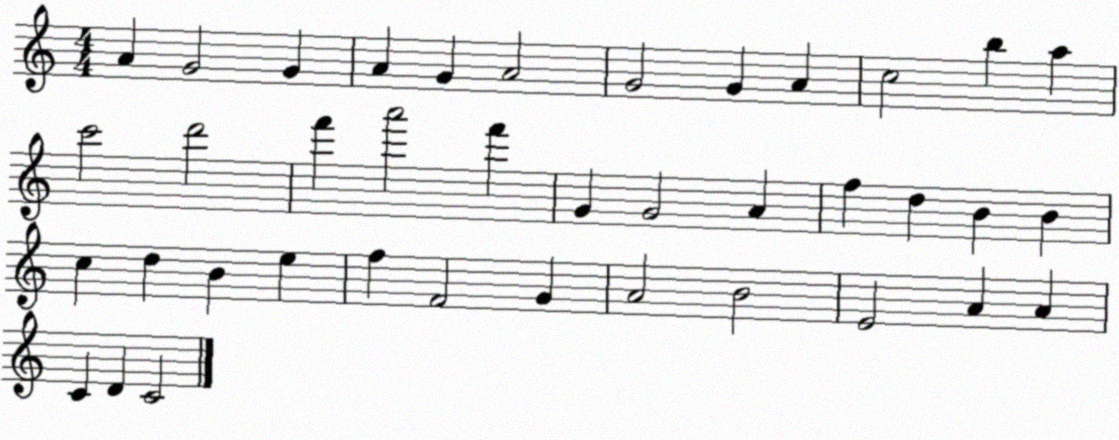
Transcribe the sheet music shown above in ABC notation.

X:1
T:
M:4/4
L:1/8
K:C
A2 G4 G2 | A2 G2 A4 | G4 G2 A2 | c4 b2 a2 |
c'4 d'4 | f'2 a'4 f'2 | G2 G4 A2 | f2 d2 B2 B2 |
c2 d2 B2 e2 | f2 F4 G2 | A4 B4 | E4 A2 A2 |
C2 D2 C4 |]